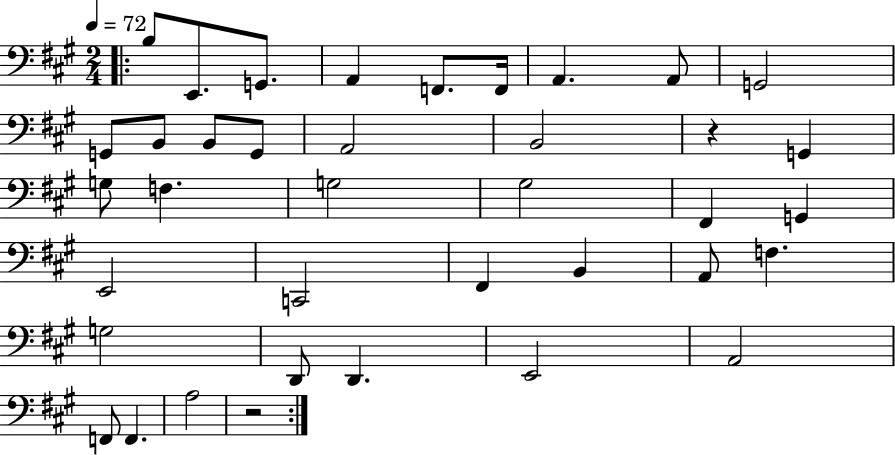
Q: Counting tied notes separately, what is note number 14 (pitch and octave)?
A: A2